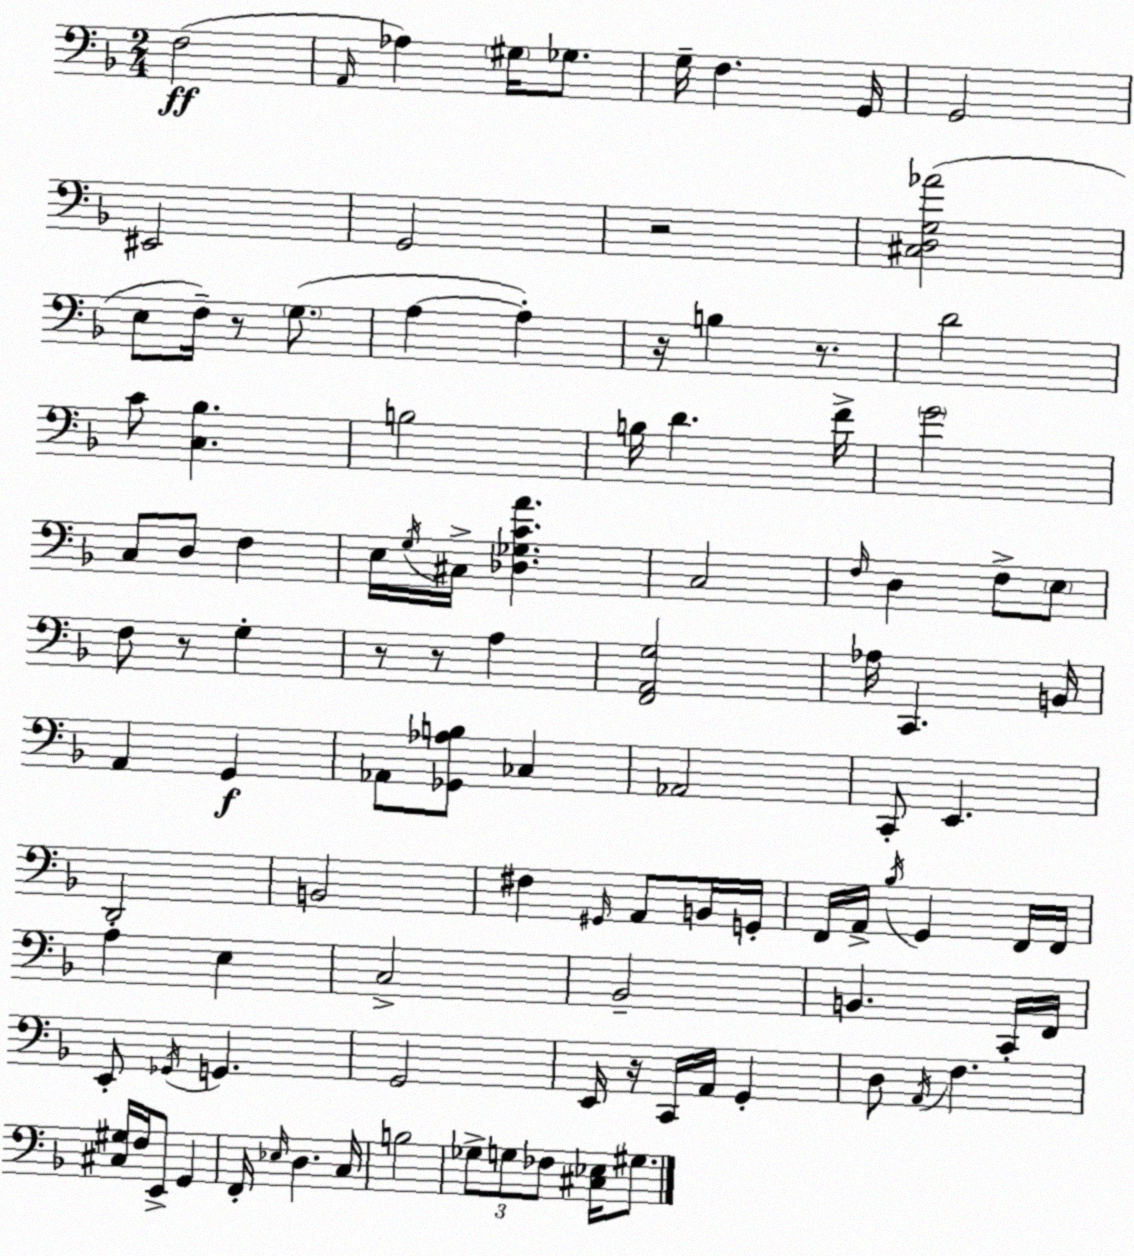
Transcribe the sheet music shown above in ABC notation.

X:1
T:
M:2/4
L:1/8
K:Dm clef=bass
(!ff!F,4 | {A,,/2} _A,2) ^G,/2 _G,3/2 | !tenuto!G,/2 F,3 G,,/2 | G,,4 |
^E,,4 | G,,4 | z4 | ([^C,D,G,_A]4 |
E, !tenuto!F,/2) z (G,3/2 | A,2- .A,2) | z/2 =B,2 z3/2 | D4 |
C [C,B,]3 | =B,4 | =B,/2 D3 !accent!F/2 | G4 |
C, D, F,2 | E,/2 {/G,/2} !accent!^C,/2 [_D,_G,=CA]3 | C,4 | {F,/2} D,2 !accent!F, E, |
F, z .G,2 | z z A,2 | [F,,A,,G,]4 | _A,/2 C,,3 =B,,/2 |
A,,2 !f!G,,2 | _A,, [_G,,_A,=B,] _C,2 | _A,,4 | .C,, E,,3 |
D,,4 | =B,,4 | ^F,2 {^G,,/2} A,, =B,,/2 .=G,,/2 | F,,/2 !accent!A,,/2 {/B,/2} G,,2 F,,/2 F,,/2 |
.A,2 E,2 | !accent!C,4 | !tenuto!B,,4 | =B,,3 .C,,/2 F,,/2 |
.E,, {/_G,,/2} =G,,3 | G,,4 | E,,/2 z/2 C,,/2 A,,/2 .G,,2 | D, {/A,,/2} F,3 |
[^C,^G,]/2 F,/2 !accent!E,, =G,,2 | .F,,/2 {_E,/2} D,3 C,/2 | =B,4 | (3!accent!_G, =G, _F, [^C,_E,]/2 ^G,3/2 |]